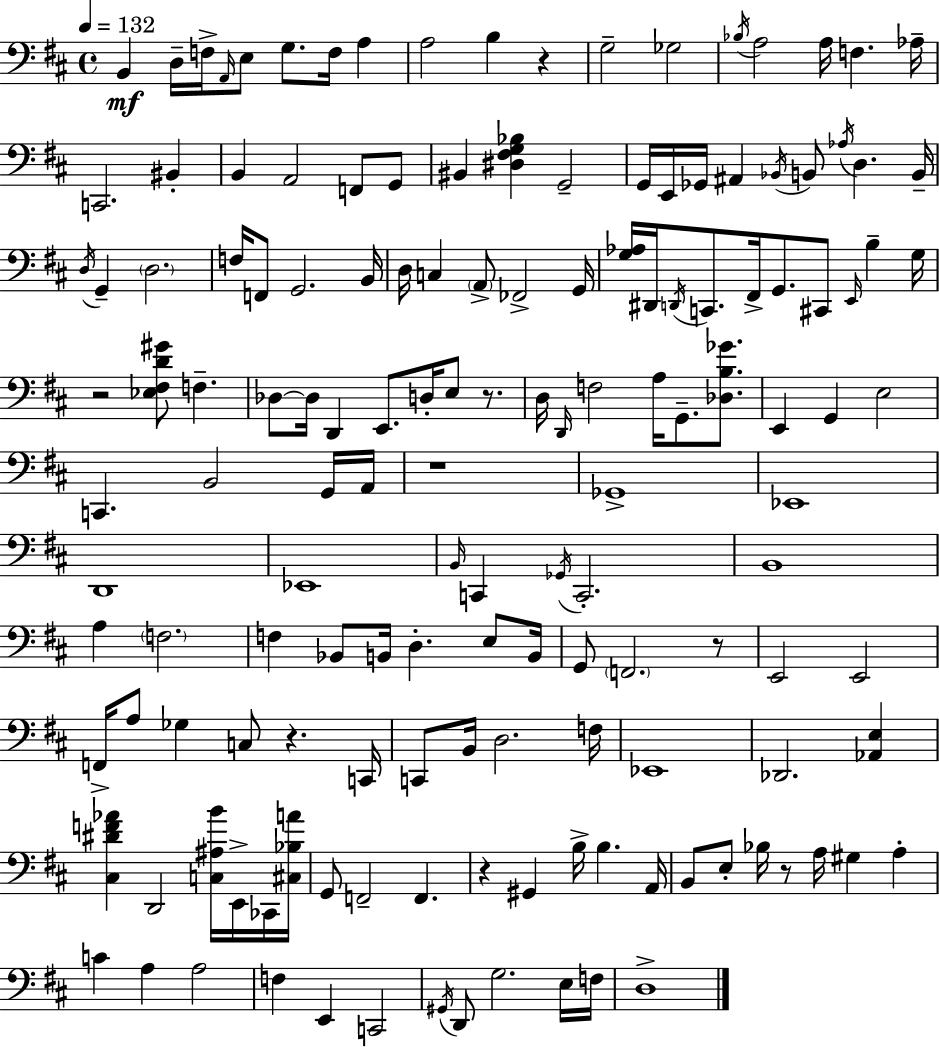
X:1
T:
M:C
L:1/8
Q:1/4=132
K:D clef=bass
!mf!B,,2 !tenuto!D,/2 !accent!=F,/2 {A,,/2} E, G,3/2 =F,/2 A,2 | A,4 B,2 z2 | !tenuto!G,4 _G,4 | {/_B,/2} A,4 A,/2 =F,3 !tenuto!_A,/2 |
=C,,6 .^B,,2 | B,,2 A,,4 =F,, G,, | ^B,,2 [^D,F,G,_B,]2 !tenuto!G,,4 | G,,/2 E,,/2 _G,,/2 ^A,,2 {/_B,,/2} =B,, {/_A,/2} D,3 !tenuto!=B,,/2 |
{/D,/2} !tenuto!G,,2 D,6 | =F,/2 =F,, G,,6 B,,/2 | D,/2 =C,2 !accent!A,, !accent!_F,,4 G,,/2 | [G,_A,]/2 ^D,,/2 {/=D,,/2} =C,,3/2 !accent!F,,/2 G,,3/2 ^C,, {E,,/2} !tenuto!B,2 G,/2 |
z4 [_E,F,D^G] !tenuto!=F,3 | _D,- _D,/2 =D,,2 E,,3/2 .=D,/2 E, z3/2 | D,/2 {D,,/2} =F,4 A,/2 !tenuto!G,,3/2 [_D,B,_G]3/2 | E,,2 G,,2 E,4 |
=C,,3 B,,4 G,,/2 A,,/2 | z8 | !accent!_G,,8 | _E,,8 |
D,,8 | _E,,8 | {B,,/2} =C,,2 {/_G,,/2} .=C,,6 | B,,8 |
A,2 =F,6 | =F,2 _B,, =B,,/2 .D,3 E, =B,,/2 | G,, =F,,6 z | E,,4 E,,4 |
!accent!=F,,/2 A, _G,2 =C, z3 =C,,/2 | =C,, B,,/2 D,6 =F,/2 | _E,,8 | _D,,6 [_A,,E,]2 |
[C,^D=F_A]2 =D,,4 [=C,^A,B]/2 !accent!E,,/2 _C,,/2 [^C,_B,=A]/2 | G,, !tenuto!=F,,4 =F,,3 | z2 ^G,,2 !accent!B,/2 B,3 A,,/2 | B,, .E, _B,/2 z A,/2 ^G,2 .A,2 |
=C2 A,2 A,4 | =F,2 E,,2 =C,,4 | {/^G,,/2} D,, =G,6 E,/2 =F,/2 | !accent!D,8 |]